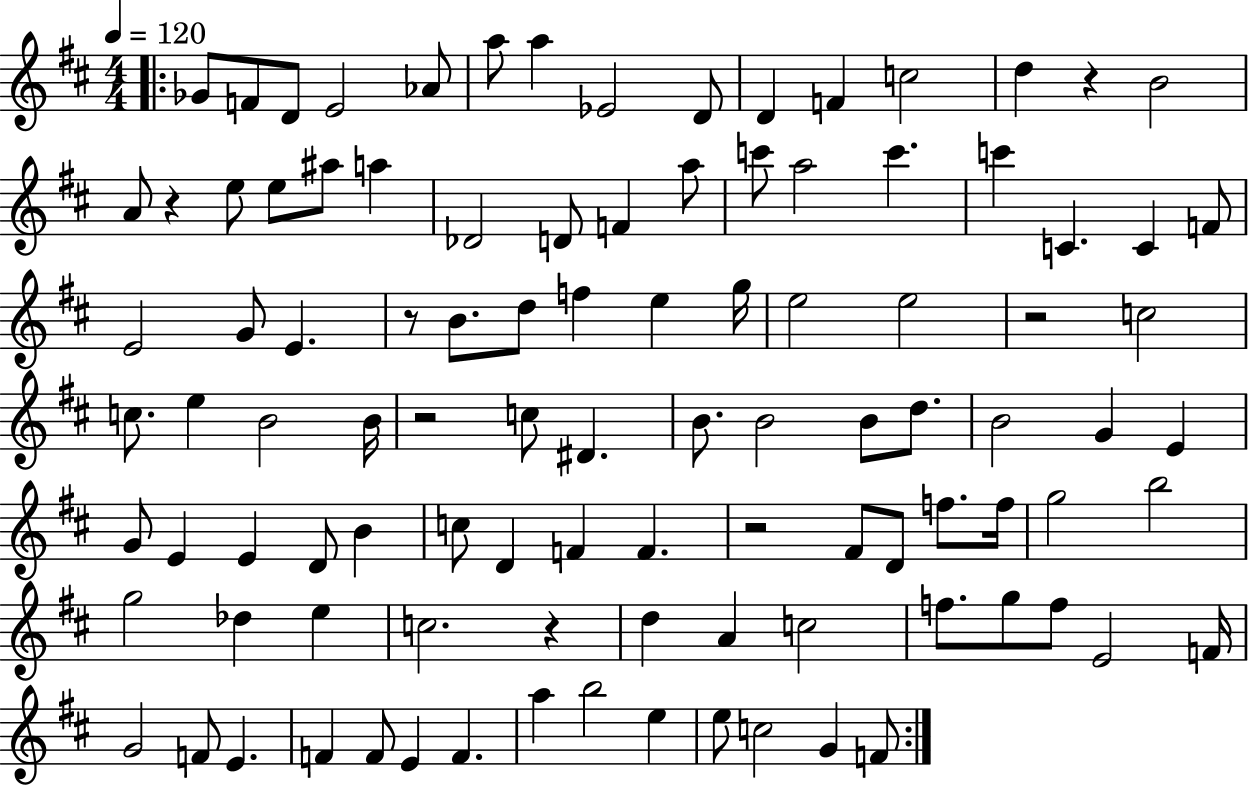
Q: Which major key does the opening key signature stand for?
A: D major